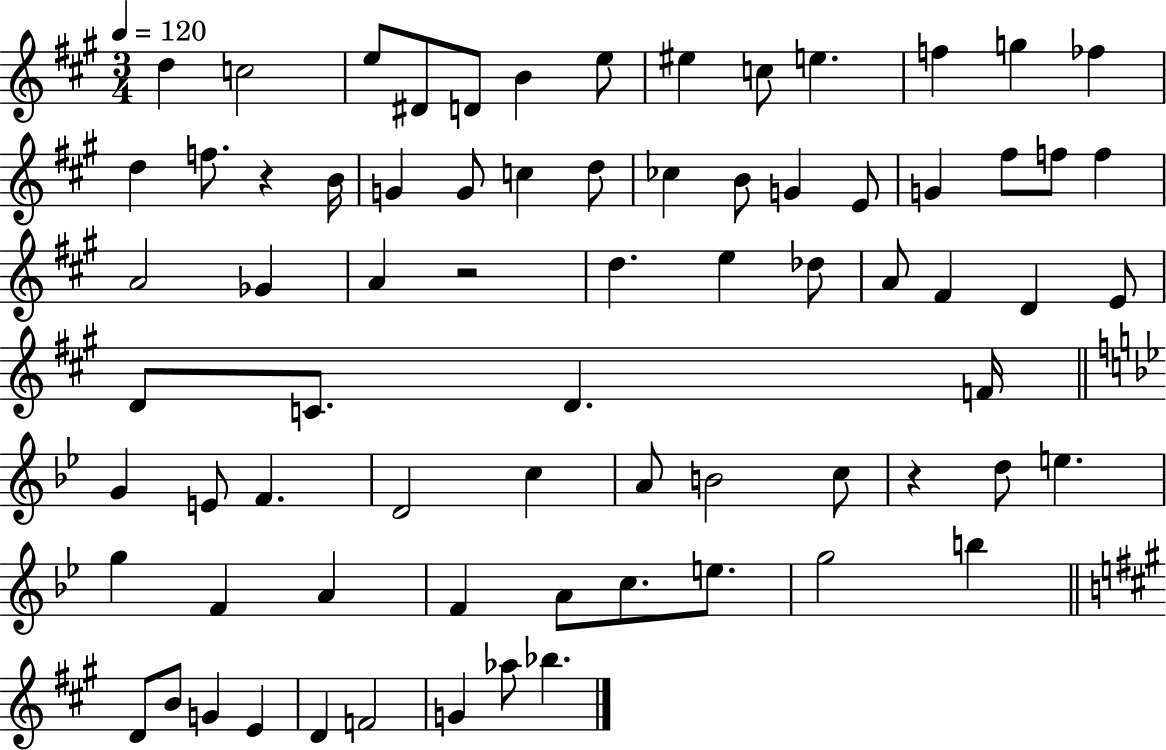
{
  \clef treble
  \numericTimeSignature
  \time 3/4
  \key a \major
  \tempo 4 = 120
  d''4 c''2 | e''8 dis'8 d'8 b'4 e''8 | eis''4 c''8 e''4. | f''4 g''4 fes''4 | \break d''4 f''8. r4 b'16 | g'4 g'8 c''4 d''8 | ces''4 b'8 g'4 e'8 | g'4 fis''8 f''8 f''4 | \break a'2 ges'4 | a'4 r2 | d''4. e''4 des''8 | a'8 fis'4 d'4 e'8 | \break d'8 c'8. d'4. f'16 | \bar "||" \break \key bes \major g'4 e'8 f'4. | d'2 c''4 | a'8 b'2 c''8 | r4 d''8 e''4. | \break g''4 f'4 a'4 | f'4 a'8 c''8. e''8. | g''2 b''4 | \bar "||" \break \key a \major d'8 b'8 g'4 e'4 | d'4 f'2 | g'4 aes''8 bes''4. | \bar "|."
}